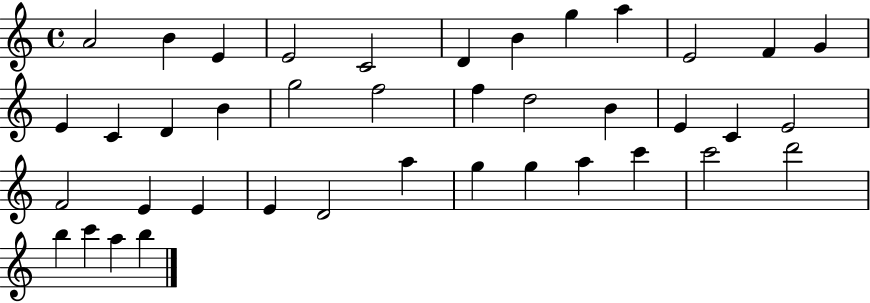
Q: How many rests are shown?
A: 0